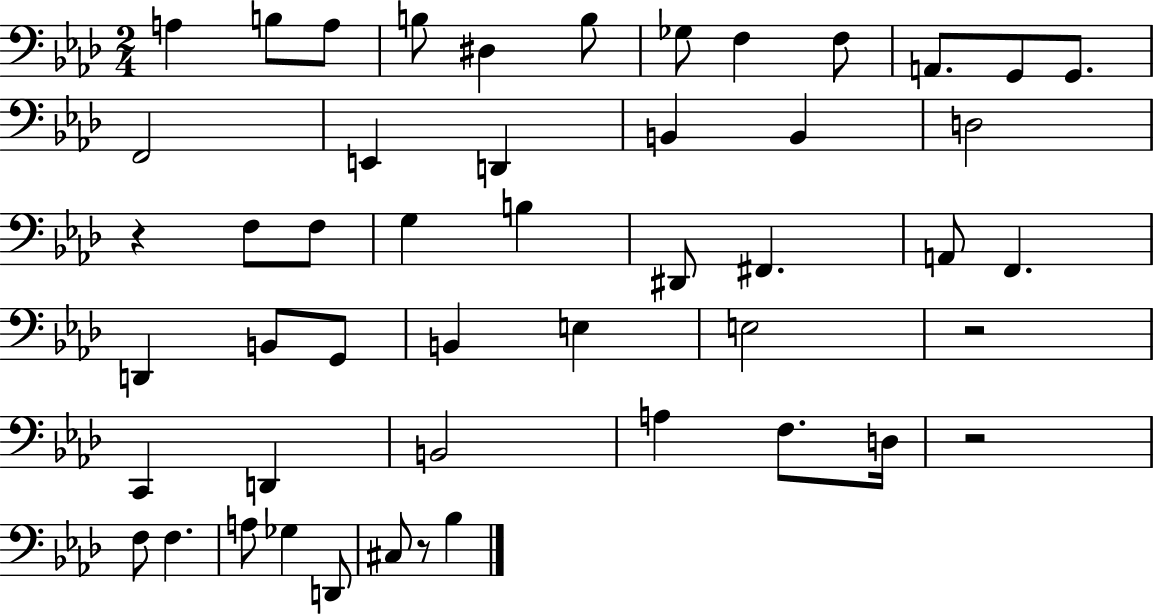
A3/q B3/e A3/e B3/e D#3/q B3/e Gb3/e F3/q F3/e A2/e. G2/e G2/e. F2/h E2/q D2/q B2/q B2/q D3/h R/q F3/e F3/e G3/q B3/q D#2/e F#2/q. A2/e F2/q. D2/q B2/e G2/e B2/q E3/q E3/h R/h C2/q D2/q B2/h A3/q F3/e. D3/s R/h F3/e F3/q. A3/e Gb3/q D2/e C#3/e R/e Bb3/q